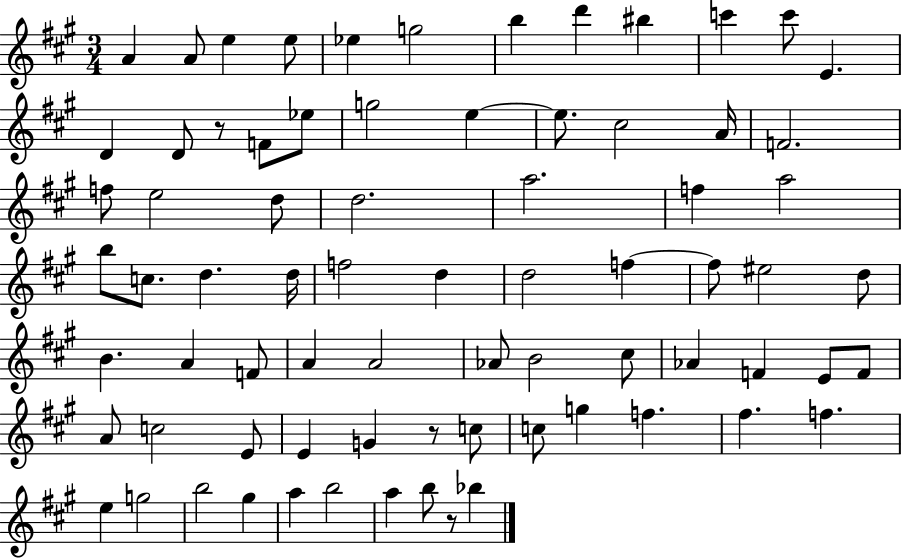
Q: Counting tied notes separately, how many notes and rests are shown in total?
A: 75